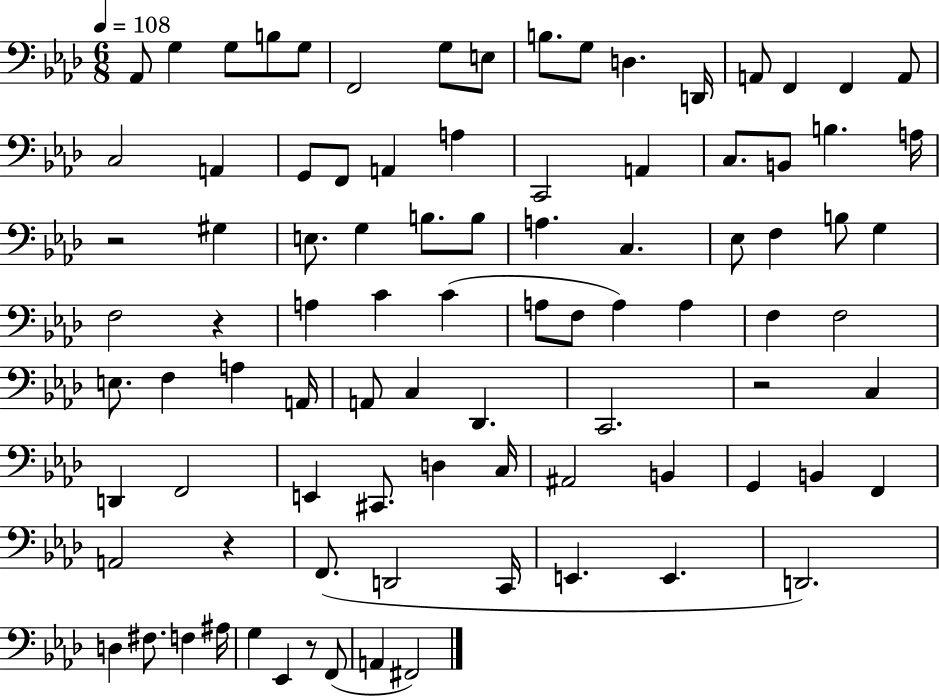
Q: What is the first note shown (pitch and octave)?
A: Ab2